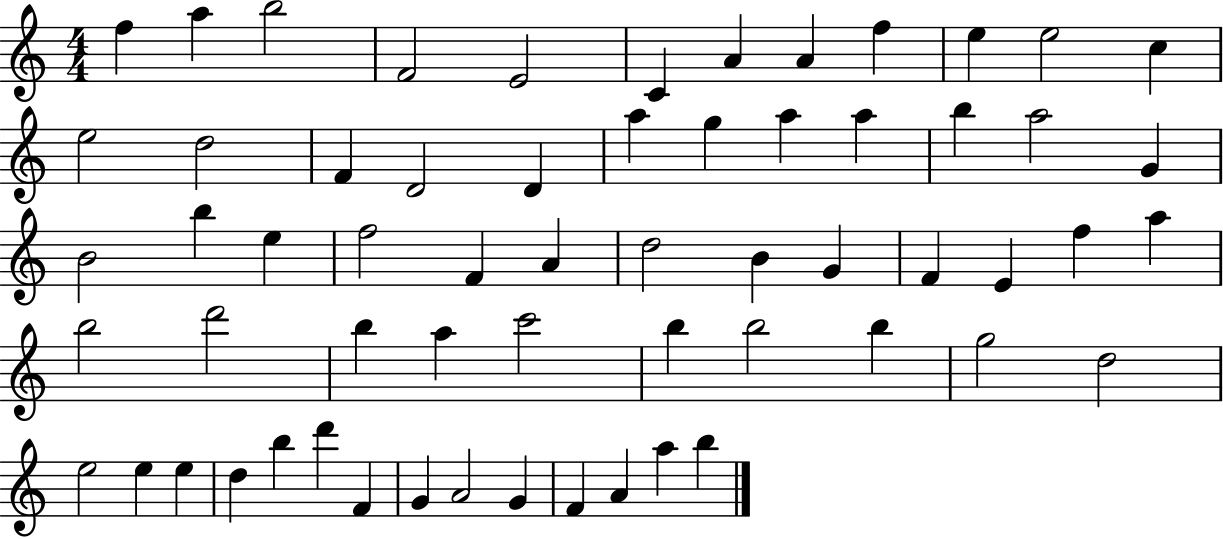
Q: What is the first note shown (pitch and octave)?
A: F5